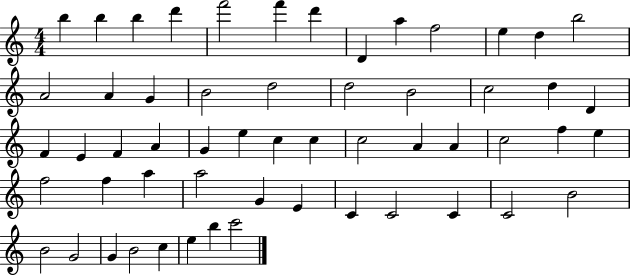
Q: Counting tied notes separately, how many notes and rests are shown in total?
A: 56